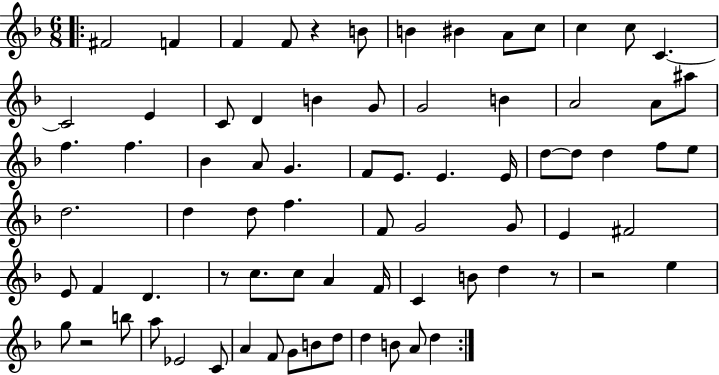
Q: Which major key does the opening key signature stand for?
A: F major